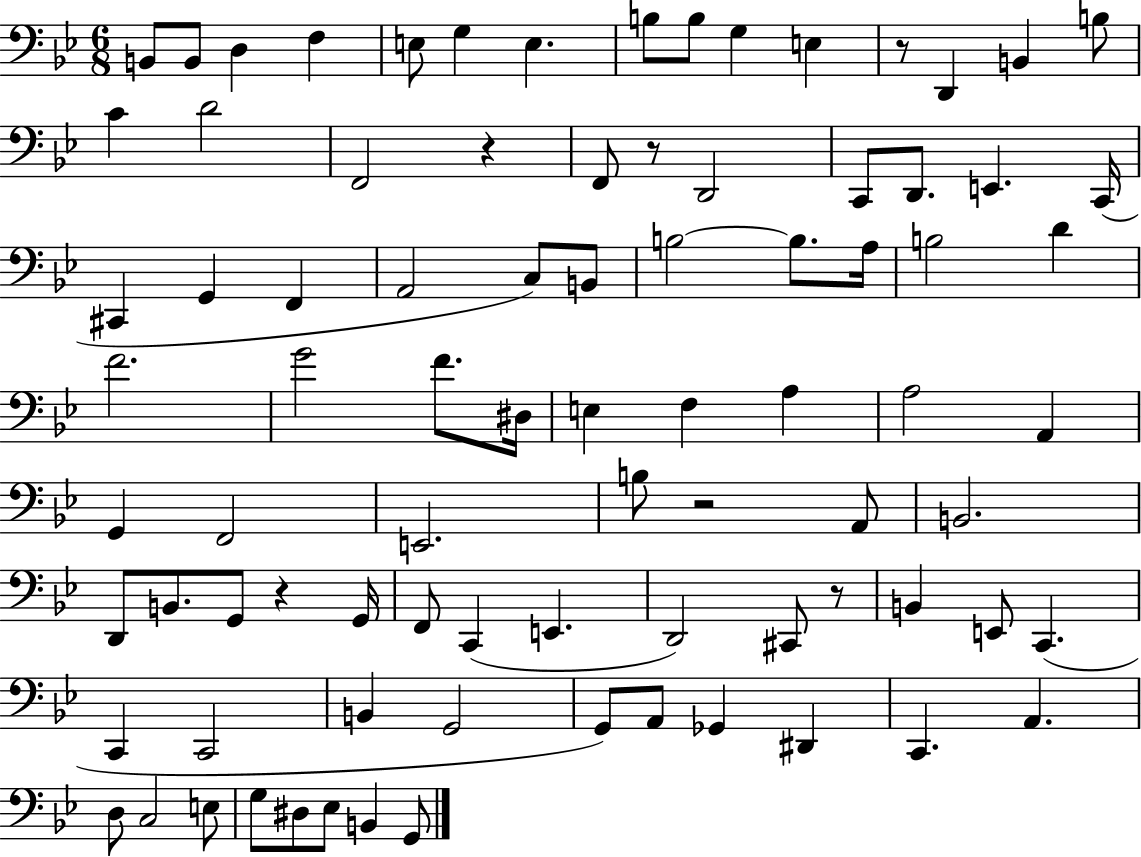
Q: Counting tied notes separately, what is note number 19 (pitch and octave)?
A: D2